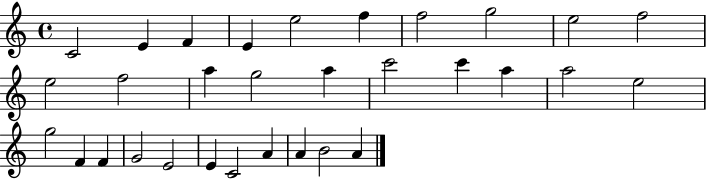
C4/h E4/q F4/q E4/q E5/h F5/q F5/h G5/h E5/h F5/h E5/h F5/h A5/q G5/h A5/q C6/h C6/q A5/q A5/h E5/h G5/h F4/q F4/q G4/h E4/h E4/q C4/h A4/q A4/q B4/h A4/q